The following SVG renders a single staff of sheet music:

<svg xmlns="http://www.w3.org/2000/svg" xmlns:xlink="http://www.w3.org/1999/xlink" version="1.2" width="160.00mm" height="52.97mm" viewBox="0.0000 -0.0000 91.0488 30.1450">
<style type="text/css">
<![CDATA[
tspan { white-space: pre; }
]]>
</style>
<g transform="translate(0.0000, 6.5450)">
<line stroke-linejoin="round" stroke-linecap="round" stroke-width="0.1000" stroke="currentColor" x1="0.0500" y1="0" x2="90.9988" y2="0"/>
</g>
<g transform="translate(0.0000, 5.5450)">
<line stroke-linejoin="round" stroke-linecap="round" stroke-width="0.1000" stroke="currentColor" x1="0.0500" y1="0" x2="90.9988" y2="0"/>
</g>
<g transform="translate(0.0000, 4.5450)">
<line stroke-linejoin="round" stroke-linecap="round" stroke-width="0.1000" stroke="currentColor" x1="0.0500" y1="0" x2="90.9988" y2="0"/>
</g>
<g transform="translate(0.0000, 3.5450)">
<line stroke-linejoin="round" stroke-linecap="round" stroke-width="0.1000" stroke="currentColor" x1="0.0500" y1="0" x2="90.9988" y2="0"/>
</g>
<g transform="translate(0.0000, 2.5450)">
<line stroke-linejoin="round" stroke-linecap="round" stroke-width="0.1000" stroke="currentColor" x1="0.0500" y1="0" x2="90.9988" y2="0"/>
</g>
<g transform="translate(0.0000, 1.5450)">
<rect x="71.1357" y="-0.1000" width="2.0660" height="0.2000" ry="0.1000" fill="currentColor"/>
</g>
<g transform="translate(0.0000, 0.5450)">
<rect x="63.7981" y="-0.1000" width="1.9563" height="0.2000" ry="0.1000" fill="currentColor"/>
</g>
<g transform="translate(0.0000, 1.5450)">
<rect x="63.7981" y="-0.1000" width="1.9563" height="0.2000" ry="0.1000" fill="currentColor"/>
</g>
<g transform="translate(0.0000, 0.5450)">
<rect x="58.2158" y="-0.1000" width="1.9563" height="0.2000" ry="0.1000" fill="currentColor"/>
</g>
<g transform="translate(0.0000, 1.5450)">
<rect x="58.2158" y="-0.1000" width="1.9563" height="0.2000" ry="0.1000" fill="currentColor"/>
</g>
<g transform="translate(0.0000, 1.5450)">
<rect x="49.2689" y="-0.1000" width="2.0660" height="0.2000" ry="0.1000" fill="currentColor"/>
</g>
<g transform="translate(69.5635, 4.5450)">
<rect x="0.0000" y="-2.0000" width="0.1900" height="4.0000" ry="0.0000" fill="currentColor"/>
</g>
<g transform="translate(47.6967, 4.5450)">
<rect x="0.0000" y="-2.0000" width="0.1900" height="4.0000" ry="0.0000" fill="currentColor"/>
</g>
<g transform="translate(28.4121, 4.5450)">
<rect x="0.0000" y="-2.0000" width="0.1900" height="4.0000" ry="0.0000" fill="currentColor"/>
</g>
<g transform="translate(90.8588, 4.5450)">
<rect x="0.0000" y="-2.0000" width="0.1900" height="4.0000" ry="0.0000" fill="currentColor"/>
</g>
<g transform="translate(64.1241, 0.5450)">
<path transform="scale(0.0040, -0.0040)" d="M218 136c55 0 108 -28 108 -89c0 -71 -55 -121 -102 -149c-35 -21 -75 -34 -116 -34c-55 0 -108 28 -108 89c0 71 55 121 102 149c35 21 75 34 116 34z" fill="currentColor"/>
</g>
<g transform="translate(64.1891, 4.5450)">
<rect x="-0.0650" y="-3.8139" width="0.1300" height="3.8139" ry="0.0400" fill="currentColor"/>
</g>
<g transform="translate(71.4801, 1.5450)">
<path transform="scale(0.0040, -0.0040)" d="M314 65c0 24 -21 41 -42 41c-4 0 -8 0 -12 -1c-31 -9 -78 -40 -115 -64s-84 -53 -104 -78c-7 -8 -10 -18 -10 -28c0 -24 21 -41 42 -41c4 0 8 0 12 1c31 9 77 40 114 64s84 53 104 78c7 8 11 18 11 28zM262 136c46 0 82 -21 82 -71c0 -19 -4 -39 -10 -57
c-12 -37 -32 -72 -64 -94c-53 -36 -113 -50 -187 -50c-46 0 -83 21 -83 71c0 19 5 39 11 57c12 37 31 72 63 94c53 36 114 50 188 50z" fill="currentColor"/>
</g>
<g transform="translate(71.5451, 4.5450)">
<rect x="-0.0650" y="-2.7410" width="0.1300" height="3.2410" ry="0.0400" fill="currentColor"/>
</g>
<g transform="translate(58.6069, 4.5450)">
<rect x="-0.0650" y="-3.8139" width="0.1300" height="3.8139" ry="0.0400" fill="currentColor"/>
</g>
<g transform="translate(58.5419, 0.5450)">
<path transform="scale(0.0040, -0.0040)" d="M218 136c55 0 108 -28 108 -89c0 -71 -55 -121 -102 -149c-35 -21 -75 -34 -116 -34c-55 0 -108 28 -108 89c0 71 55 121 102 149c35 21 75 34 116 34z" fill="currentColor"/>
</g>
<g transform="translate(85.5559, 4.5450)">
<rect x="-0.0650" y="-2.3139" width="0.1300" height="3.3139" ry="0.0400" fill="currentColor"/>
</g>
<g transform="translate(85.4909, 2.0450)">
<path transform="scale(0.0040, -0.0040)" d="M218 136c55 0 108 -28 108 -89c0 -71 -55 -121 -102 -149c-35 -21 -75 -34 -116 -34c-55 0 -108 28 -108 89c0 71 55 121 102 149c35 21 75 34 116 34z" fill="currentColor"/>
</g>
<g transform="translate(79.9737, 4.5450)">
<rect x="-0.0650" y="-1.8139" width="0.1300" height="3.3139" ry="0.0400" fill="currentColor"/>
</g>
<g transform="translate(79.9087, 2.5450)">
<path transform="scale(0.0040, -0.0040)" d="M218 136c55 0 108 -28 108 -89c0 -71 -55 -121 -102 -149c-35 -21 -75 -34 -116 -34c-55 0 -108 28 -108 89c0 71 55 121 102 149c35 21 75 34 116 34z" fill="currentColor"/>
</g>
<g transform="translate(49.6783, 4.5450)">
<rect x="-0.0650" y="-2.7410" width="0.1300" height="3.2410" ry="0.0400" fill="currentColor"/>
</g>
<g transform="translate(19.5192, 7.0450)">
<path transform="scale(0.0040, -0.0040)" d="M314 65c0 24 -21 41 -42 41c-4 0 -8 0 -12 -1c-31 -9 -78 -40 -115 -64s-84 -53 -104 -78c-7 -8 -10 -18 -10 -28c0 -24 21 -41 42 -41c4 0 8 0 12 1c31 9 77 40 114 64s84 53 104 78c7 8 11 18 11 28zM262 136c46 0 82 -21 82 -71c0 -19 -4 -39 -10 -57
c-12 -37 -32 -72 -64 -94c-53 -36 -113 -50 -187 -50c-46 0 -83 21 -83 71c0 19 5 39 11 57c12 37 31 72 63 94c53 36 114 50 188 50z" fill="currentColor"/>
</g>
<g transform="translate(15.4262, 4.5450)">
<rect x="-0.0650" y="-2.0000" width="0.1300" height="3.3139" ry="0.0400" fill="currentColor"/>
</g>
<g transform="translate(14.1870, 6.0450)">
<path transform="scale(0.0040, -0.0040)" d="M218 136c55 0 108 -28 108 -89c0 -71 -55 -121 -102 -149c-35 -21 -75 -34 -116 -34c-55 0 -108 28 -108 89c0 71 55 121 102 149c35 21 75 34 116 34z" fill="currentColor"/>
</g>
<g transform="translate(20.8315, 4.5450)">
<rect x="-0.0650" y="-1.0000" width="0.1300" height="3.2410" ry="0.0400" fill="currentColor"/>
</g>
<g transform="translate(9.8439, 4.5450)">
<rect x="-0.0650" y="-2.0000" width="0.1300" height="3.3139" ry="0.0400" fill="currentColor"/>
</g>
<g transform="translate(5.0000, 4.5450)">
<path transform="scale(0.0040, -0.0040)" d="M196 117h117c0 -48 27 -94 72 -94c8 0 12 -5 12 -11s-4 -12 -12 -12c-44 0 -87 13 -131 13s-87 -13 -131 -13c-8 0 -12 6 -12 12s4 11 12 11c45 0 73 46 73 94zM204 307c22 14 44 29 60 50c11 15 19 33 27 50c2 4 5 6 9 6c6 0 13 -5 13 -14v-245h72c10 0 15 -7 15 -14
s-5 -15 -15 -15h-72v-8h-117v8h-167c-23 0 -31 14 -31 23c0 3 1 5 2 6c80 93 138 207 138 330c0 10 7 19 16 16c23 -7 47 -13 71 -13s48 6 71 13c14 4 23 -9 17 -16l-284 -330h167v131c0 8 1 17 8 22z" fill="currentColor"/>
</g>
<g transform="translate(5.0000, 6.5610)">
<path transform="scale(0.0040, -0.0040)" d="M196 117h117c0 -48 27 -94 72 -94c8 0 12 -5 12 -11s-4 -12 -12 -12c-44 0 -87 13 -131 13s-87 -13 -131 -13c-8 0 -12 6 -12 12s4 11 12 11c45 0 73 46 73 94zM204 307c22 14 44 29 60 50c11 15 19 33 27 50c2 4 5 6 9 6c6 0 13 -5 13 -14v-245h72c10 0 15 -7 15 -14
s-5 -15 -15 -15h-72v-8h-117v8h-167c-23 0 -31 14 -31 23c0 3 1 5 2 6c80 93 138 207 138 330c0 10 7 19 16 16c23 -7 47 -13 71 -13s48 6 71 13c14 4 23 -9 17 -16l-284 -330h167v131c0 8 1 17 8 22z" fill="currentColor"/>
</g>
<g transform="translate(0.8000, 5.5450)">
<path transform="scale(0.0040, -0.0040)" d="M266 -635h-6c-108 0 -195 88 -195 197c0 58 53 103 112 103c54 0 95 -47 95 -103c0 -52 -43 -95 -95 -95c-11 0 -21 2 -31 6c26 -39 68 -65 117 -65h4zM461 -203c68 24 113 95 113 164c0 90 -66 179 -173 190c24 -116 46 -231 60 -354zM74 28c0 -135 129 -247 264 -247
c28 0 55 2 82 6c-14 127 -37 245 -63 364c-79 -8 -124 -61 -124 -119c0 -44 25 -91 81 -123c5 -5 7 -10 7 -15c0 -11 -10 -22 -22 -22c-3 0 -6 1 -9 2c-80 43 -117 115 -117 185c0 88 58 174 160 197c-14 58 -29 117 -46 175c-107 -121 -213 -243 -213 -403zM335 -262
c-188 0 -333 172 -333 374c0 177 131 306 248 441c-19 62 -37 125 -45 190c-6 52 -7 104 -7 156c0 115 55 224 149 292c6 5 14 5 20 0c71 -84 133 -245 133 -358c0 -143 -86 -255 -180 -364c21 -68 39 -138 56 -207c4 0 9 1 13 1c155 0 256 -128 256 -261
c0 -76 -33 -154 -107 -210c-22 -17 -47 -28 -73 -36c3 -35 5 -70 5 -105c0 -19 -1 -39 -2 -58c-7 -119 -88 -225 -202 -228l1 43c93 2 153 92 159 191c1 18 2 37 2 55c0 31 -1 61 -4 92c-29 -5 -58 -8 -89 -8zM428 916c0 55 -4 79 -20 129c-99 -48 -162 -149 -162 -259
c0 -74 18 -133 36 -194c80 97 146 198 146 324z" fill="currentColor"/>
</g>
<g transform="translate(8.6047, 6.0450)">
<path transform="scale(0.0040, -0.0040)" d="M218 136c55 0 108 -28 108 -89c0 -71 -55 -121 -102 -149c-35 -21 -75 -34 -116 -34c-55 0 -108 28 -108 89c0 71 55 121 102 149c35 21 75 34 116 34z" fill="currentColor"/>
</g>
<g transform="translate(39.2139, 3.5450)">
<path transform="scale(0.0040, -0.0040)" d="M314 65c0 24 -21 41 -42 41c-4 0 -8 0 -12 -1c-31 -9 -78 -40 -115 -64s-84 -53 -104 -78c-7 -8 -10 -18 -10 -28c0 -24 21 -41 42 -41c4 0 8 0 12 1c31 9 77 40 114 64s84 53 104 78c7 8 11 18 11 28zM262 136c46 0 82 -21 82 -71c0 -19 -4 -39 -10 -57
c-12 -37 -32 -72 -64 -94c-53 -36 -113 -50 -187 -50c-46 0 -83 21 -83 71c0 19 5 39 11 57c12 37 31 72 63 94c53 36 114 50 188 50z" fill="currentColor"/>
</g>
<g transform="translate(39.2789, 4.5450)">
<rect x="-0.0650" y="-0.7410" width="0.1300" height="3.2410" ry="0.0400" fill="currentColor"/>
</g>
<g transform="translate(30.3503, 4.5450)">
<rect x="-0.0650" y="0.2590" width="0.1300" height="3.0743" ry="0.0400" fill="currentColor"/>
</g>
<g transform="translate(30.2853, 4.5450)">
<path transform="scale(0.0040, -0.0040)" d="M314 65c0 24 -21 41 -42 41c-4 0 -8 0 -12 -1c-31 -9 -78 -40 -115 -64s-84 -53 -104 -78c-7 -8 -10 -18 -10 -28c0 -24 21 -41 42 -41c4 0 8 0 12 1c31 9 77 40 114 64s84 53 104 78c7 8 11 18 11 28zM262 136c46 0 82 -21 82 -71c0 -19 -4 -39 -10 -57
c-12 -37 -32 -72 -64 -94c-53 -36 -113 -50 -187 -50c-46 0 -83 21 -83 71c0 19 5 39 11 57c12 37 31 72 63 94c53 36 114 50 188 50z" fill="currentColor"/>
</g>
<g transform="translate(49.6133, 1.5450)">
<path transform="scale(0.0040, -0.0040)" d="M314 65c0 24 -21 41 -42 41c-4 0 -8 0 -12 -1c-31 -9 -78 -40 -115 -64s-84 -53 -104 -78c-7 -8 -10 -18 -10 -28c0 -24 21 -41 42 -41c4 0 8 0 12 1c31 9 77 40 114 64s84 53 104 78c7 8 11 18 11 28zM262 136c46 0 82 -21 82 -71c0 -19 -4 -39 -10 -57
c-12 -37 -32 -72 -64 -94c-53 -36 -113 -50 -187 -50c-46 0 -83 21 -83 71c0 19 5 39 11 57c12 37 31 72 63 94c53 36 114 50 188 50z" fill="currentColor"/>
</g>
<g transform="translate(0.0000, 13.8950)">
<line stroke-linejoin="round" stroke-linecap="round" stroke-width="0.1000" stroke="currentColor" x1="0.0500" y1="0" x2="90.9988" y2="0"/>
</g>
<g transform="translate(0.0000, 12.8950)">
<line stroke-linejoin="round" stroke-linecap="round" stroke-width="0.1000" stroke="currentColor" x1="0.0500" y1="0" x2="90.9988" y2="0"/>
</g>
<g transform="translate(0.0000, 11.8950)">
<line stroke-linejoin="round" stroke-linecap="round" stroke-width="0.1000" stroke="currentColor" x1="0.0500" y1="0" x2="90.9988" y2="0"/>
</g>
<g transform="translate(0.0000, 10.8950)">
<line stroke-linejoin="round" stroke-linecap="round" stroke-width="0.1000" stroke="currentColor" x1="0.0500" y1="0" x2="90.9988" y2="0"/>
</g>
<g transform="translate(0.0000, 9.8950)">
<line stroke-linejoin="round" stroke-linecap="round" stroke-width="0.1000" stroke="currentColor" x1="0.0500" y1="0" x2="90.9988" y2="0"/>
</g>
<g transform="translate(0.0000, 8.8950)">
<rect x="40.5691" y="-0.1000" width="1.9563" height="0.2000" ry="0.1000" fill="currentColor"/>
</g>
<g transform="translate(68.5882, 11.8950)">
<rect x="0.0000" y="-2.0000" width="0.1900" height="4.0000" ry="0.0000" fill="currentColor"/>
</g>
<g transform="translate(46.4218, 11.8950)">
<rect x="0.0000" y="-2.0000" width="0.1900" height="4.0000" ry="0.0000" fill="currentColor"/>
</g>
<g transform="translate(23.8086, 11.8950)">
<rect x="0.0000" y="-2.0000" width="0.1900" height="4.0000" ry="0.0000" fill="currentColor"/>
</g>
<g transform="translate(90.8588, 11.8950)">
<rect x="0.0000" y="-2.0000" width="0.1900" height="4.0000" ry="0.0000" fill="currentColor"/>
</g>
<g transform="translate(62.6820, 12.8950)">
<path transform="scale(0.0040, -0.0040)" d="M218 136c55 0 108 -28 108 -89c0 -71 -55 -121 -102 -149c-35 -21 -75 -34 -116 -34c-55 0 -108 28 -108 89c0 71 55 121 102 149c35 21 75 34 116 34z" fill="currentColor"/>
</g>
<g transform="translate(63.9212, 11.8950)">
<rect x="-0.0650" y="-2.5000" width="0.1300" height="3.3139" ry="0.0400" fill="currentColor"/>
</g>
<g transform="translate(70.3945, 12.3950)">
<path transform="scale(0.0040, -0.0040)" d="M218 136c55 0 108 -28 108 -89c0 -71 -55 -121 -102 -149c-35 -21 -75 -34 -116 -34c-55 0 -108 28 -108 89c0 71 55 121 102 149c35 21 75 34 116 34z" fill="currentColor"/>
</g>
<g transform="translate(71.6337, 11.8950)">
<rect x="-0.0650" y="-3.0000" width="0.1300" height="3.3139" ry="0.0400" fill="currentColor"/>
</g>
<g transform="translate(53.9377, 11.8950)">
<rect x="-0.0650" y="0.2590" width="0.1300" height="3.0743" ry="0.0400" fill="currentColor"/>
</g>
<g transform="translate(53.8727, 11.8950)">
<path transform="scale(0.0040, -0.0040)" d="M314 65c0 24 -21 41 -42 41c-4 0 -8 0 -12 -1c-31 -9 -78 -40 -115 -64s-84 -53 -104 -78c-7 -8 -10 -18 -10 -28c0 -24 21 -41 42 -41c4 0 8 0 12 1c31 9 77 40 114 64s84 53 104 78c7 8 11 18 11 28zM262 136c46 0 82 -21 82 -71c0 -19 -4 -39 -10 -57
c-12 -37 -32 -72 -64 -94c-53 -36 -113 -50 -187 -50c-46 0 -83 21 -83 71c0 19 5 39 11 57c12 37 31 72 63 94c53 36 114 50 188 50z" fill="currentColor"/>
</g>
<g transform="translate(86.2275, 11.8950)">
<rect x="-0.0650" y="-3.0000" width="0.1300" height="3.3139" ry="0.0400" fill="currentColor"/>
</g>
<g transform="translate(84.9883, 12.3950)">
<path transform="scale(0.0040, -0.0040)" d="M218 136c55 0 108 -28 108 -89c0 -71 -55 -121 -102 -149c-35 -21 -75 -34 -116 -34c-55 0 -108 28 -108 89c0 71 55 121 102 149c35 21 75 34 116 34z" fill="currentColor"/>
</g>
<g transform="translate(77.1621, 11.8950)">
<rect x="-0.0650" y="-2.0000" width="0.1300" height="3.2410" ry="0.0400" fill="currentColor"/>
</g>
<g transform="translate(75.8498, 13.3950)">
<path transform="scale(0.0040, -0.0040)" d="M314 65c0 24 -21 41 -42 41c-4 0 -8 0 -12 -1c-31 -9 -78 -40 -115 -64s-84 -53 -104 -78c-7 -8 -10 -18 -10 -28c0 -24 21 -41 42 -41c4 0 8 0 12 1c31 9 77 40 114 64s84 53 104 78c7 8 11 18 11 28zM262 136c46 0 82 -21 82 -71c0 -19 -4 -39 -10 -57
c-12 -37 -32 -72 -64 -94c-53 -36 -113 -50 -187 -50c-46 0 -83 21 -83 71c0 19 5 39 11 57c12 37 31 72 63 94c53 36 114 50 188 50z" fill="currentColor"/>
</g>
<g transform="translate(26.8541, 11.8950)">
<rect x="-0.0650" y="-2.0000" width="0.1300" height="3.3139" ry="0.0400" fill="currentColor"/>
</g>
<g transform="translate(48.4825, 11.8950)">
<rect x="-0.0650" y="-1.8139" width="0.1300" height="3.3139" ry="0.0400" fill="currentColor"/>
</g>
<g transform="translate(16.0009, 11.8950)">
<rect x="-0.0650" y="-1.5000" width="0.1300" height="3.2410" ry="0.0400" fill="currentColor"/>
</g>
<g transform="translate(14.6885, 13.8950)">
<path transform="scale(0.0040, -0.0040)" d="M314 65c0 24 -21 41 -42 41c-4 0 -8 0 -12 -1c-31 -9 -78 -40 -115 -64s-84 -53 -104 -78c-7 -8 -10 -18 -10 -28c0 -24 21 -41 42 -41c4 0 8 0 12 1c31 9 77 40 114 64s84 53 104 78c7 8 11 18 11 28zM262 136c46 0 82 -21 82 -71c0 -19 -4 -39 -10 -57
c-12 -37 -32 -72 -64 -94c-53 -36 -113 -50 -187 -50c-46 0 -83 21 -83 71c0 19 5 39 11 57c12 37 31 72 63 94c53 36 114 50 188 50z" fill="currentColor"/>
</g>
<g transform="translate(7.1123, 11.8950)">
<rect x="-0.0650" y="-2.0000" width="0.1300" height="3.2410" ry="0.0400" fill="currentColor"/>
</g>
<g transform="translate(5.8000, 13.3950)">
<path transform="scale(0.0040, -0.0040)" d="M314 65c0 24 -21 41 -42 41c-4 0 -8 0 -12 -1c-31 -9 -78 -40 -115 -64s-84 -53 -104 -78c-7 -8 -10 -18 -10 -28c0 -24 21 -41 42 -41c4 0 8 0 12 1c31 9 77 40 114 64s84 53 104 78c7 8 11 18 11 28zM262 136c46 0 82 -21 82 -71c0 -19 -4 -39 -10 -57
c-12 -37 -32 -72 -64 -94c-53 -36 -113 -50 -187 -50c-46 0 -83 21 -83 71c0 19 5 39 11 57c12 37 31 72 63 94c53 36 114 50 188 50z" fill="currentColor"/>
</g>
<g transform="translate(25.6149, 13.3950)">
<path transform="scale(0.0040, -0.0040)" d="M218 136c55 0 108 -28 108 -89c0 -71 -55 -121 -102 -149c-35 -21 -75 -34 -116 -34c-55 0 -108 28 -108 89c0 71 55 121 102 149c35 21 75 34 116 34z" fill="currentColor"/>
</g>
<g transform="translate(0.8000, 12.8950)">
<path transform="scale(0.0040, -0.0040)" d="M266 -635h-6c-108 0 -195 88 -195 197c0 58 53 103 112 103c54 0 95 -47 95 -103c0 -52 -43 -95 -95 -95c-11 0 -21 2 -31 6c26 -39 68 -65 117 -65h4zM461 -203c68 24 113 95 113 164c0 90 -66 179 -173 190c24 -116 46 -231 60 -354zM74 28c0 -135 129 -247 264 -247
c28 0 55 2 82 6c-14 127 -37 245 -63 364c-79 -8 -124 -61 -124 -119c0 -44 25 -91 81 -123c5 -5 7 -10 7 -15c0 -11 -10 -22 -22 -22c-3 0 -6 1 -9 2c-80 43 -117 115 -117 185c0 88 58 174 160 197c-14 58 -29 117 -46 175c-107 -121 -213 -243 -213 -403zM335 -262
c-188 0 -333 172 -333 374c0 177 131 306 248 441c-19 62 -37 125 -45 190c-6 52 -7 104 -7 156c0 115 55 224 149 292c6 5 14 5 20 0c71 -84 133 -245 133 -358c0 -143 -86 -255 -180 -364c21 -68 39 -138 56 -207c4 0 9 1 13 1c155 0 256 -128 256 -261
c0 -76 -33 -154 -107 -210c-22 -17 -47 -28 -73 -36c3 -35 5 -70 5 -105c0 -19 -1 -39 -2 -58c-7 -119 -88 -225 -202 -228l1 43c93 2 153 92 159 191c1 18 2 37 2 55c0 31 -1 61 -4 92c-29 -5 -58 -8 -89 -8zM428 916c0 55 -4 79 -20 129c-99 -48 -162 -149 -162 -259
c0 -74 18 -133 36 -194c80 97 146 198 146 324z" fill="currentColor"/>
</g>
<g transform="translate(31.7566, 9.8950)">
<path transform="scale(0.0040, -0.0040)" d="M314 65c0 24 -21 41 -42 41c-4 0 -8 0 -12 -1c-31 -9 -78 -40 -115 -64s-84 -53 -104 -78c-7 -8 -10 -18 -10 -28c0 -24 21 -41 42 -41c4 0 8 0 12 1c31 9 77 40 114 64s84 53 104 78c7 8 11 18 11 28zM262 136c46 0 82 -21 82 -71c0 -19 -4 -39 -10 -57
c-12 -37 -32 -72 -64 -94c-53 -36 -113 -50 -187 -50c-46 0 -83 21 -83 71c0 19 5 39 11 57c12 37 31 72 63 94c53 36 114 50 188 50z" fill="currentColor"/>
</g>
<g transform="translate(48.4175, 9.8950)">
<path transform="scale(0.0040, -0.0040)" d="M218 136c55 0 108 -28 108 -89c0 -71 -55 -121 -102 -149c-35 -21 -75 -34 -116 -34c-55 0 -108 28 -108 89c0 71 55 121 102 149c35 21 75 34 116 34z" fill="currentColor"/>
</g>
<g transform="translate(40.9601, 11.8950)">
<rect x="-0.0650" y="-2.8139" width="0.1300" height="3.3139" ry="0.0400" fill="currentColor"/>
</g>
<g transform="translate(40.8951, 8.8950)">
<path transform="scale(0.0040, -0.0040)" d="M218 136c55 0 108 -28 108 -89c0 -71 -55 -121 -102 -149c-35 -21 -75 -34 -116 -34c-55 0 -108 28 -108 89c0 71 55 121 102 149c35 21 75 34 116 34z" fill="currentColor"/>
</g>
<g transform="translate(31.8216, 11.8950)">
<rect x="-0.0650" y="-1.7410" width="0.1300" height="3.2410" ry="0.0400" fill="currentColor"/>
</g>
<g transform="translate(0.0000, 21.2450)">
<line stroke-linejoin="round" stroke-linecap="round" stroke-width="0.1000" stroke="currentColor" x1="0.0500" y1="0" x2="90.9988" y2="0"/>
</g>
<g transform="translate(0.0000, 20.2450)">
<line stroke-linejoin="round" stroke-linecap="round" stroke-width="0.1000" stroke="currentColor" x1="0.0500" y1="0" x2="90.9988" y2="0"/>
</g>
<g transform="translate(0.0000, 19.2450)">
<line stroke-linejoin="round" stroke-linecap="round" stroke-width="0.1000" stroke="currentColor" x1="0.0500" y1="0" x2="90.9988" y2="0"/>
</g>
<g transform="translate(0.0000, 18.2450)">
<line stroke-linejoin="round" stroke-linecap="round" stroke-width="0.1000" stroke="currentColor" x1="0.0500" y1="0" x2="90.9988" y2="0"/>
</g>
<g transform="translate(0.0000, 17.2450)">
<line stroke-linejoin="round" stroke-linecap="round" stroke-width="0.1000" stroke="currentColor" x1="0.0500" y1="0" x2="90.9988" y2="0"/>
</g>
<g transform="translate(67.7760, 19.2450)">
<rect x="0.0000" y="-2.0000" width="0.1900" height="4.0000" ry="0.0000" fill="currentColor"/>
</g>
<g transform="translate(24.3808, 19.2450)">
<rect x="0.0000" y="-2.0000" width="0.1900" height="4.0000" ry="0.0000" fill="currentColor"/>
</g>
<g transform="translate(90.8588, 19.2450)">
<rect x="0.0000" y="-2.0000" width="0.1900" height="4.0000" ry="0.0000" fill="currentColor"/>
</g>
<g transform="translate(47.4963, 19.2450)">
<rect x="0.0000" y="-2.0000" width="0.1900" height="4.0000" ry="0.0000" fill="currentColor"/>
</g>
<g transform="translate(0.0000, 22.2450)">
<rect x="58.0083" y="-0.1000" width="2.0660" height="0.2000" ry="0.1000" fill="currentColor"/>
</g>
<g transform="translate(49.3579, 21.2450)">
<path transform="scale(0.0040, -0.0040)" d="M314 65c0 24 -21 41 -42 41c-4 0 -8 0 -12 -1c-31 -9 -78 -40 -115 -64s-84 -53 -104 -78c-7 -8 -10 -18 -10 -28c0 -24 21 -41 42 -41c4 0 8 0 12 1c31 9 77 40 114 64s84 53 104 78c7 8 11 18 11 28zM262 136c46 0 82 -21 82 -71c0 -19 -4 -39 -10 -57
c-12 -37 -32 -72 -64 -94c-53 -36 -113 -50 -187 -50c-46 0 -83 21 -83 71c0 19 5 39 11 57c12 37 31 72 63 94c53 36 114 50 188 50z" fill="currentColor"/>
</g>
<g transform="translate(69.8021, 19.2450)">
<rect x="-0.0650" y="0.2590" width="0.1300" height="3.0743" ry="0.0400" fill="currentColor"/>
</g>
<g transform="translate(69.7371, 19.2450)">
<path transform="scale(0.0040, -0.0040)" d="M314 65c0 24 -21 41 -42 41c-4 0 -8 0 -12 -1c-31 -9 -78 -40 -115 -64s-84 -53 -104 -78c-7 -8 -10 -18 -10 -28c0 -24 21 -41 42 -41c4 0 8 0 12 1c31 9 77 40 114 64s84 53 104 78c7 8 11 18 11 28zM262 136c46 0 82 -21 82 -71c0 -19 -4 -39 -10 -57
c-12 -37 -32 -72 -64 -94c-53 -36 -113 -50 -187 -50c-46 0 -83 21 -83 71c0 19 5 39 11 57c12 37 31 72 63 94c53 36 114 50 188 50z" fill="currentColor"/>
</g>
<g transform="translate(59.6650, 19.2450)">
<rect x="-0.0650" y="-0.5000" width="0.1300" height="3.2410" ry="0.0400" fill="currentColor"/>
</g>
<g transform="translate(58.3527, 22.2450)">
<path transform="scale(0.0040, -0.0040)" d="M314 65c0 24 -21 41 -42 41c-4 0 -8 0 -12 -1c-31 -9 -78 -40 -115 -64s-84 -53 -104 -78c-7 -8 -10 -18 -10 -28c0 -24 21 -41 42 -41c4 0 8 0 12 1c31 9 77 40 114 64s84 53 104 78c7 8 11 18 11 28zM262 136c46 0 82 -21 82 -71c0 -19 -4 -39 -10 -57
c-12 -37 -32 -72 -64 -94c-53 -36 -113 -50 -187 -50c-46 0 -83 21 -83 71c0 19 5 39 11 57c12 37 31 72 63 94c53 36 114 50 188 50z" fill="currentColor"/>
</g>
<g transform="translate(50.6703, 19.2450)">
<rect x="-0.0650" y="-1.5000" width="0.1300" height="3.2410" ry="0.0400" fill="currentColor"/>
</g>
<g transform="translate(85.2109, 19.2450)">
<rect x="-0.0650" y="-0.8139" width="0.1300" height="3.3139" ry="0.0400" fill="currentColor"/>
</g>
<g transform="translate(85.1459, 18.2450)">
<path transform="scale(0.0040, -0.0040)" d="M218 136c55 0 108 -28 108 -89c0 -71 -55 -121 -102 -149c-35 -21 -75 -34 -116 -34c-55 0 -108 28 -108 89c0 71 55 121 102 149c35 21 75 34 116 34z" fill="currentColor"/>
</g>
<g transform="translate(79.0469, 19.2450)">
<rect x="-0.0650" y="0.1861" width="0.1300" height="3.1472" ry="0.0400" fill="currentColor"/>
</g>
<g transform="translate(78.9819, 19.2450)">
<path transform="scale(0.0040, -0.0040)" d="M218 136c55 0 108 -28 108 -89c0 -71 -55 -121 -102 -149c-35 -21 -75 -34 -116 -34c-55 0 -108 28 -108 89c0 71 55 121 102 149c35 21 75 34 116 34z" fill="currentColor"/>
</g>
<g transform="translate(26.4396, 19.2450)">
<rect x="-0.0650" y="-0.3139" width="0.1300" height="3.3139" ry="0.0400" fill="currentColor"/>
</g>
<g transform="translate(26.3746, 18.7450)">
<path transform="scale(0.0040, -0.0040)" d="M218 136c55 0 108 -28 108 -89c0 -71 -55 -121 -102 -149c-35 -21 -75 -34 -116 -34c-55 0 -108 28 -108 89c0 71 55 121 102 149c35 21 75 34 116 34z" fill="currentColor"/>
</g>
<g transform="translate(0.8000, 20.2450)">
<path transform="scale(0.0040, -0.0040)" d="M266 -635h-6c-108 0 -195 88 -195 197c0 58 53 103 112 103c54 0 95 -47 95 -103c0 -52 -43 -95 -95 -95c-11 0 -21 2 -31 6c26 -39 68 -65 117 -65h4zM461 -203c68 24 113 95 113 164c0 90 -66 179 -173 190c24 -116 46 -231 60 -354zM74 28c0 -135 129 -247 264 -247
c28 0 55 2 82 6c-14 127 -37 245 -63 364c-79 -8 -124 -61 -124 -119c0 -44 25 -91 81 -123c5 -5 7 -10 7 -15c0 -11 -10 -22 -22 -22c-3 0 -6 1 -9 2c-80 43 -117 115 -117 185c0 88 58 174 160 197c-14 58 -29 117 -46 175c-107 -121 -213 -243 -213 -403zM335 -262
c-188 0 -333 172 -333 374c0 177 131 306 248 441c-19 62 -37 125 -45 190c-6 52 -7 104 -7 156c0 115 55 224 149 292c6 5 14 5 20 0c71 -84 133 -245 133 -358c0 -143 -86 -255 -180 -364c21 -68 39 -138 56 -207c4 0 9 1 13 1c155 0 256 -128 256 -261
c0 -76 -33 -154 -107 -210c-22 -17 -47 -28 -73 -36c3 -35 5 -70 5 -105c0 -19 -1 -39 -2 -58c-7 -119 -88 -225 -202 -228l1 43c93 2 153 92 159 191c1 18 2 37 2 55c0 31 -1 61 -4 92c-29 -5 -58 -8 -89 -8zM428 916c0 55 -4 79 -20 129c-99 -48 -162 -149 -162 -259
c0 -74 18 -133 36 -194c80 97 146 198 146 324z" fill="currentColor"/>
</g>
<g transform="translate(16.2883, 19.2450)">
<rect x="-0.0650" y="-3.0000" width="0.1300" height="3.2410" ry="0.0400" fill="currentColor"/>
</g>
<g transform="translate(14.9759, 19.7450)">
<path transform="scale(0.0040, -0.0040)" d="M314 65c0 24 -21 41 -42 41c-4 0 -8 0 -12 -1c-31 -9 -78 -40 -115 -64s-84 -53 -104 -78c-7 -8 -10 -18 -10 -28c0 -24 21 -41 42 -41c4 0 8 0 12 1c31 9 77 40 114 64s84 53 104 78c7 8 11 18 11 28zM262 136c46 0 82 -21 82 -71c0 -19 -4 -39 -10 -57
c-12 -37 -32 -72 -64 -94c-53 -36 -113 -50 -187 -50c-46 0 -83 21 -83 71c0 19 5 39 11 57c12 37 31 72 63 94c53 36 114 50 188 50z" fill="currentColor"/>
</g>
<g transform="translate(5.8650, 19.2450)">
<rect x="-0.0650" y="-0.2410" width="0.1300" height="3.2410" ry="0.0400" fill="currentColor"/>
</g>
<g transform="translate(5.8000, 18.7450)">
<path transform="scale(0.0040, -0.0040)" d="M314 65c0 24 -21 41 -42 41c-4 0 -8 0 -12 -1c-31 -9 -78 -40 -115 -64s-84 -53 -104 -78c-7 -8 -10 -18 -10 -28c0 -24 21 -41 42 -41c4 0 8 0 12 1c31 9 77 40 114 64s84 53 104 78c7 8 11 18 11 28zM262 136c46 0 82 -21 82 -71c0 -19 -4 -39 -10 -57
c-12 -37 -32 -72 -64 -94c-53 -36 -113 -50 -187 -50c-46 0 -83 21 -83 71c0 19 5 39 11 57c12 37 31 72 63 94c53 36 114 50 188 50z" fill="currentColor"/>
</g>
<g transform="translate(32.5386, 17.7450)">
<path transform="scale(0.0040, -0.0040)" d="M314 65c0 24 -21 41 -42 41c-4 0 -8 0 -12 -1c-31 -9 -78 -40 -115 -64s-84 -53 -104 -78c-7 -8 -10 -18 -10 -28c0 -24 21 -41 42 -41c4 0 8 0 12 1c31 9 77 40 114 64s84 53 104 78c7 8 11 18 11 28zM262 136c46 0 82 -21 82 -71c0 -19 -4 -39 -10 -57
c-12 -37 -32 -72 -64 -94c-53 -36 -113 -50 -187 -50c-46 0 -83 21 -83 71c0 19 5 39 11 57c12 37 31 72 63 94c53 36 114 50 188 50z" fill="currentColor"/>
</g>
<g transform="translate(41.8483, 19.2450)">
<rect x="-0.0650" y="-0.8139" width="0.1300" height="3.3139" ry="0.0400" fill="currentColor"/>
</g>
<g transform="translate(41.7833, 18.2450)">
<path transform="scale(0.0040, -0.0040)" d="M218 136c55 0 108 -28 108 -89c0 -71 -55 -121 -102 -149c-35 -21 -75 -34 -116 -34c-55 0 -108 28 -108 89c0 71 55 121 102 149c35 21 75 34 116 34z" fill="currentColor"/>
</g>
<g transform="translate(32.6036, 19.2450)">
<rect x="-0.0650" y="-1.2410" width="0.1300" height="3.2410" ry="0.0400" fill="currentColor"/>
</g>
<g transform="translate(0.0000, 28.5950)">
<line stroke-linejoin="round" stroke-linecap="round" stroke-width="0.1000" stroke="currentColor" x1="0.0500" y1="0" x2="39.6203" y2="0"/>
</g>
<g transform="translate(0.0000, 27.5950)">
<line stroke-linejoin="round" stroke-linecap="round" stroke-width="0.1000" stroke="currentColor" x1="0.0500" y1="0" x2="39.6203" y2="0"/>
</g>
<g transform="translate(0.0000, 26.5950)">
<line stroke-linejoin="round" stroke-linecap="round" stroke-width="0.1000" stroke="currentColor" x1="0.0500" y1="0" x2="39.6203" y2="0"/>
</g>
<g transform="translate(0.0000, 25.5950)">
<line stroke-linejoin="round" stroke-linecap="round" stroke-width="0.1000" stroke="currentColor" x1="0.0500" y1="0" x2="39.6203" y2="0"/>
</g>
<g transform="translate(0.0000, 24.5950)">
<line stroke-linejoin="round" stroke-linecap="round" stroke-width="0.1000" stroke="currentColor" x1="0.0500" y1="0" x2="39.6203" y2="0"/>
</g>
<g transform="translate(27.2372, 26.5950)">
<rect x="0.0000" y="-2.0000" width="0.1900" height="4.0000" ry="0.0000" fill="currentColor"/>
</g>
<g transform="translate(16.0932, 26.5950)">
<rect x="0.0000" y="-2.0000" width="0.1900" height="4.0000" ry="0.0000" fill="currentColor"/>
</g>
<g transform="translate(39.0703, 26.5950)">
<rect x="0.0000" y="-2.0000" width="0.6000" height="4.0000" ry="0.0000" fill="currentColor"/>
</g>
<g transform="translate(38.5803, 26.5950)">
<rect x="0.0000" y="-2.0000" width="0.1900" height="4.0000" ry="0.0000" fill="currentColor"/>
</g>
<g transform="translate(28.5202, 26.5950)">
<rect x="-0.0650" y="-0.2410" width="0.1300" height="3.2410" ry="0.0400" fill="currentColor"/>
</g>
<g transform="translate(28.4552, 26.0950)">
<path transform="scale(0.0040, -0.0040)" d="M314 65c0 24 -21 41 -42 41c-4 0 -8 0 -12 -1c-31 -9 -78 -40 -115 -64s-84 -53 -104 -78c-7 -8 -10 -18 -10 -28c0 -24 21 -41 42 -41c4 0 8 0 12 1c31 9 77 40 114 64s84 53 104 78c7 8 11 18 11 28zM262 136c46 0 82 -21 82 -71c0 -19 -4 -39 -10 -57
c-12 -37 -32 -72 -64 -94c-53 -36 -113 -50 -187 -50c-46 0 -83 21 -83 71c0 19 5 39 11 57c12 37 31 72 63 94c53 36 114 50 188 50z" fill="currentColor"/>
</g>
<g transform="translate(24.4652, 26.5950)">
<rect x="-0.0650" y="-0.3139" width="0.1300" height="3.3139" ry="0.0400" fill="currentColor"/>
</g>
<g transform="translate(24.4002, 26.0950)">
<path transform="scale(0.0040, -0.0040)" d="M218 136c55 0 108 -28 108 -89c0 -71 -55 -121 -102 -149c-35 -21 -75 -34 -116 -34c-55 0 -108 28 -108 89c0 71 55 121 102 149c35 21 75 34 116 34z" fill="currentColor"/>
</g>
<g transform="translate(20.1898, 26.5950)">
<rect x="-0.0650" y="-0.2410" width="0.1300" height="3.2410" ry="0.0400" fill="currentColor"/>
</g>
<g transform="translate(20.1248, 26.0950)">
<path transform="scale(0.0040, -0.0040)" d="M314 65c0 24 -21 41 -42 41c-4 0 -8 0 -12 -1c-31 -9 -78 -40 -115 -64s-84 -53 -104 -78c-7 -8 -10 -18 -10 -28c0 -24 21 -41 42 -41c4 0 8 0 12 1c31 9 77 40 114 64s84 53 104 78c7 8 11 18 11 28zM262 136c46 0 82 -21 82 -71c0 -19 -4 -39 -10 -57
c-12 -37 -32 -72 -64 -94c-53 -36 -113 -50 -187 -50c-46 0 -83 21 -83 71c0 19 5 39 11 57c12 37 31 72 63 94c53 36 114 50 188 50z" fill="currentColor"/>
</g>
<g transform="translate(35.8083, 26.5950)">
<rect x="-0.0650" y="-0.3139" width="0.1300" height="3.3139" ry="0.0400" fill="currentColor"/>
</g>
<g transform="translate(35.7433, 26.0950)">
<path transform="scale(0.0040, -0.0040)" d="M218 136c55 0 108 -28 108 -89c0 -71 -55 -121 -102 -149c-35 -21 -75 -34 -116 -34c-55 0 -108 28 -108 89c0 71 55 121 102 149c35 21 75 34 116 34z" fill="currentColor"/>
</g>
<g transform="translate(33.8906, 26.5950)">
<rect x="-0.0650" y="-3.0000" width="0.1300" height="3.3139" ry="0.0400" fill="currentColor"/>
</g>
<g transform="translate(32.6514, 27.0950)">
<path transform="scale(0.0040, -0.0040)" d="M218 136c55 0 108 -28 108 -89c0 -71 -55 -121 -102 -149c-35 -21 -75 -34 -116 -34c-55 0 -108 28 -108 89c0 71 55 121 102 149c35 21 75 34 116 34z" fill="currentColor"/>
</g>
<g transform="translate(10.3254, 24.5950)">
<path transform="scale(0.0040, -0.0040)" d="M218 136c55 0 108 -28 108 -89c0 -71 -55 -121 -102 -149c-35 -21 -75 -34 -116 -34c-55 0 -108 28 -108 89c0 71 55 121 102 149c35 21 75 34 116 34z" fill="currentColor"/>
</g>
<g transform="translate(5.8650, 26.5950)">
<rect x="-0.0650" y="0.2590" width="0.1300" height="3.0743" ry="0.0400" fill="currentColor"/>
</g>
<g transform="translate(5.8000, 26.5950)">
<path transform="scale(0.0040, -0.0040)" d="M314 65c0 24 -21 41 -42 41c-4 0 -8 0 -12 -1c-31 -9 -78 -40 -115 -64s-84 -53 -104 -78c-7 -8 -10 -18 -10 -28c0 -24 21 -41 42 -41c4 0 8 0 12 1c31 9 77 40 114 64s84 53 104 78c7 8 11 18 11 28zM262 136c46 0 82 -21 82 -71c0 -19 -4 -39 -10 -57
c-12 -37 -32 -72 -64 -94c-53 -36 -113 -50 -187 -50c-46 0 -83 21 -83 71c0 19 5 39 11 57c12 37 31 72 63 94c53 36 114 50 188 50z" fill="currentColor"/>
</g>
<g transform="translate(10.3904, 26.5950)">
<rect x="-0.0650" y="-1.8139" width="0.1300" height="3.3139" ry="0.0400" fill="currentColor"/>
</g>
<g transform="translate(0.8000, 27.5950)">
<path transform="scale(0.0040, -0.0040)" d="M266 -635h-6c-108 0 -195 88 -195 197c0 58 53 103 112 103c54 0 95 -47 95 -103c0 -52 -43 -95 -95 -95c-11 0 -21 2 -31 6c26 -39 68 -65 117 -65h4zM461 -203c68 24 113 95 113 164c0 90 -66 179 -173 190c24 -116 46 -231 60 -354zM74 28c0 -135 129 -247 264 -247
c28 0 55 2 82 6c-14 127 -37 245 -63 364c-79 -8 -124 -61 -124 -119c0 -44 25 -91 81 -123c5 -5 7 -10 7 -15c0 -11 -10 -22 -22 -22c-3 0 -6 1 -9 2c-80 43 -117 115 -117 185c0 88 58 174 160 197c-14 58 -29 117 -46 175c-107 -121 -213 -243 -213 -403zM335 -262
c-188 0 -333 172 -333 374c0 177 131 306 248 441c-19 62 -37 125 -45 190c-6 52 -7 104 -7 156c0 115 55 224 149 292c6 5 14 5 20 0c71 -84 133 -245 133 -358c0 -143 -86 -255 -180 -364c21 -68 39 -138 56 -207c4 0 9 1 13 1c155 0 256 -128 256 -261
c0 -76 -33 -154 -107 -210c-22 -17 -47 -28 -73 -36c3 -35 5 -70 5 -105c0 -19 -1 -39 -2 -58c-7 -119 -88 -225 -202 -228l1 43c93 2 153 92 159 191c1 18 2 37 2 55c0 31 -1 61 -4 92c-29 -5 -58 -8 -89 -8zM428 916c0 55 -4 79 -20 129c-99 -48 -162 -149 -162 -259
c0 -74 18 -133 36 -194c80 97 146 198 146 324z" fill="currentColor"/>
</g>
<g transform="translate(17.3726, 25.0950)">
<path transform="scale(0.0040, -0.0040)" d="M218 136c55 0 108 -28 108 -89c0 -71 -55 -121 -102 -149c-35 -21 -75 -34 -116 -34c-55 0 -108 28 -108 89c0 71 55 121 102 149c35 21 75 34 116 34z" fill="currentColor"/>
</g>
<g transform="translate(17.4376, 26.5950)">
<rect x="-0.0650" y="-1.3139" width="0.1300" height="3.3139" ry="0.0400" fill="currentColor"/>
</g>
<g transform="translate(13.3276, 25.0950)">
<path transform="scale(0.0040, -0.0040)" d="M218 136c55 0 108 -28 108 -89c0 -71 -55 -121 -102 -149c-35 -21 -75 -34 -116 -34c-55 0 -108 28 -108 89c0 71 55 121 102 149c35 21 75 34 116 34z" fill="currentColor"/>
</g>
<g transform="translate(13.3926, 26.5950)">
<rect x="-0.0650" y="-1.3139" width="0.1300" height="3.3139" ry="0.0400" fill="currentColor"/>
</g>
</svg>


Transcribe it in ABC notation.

X:1
T:
M:4/4
L:1/8
K:C
F2 F2 D4 | B4 d4 | a4 c'2 c'2 | a4 f2 g2 |
F4 E4 | F2 f4 a2 | f2 B4 G2 | A2 F4 A2 |
c4 A4 | c2 e4 d2 | E4 C4 | B4 B2 d2 |
B4 f2 e2 | e2 c4 c2 | c4 A2 c2 |]